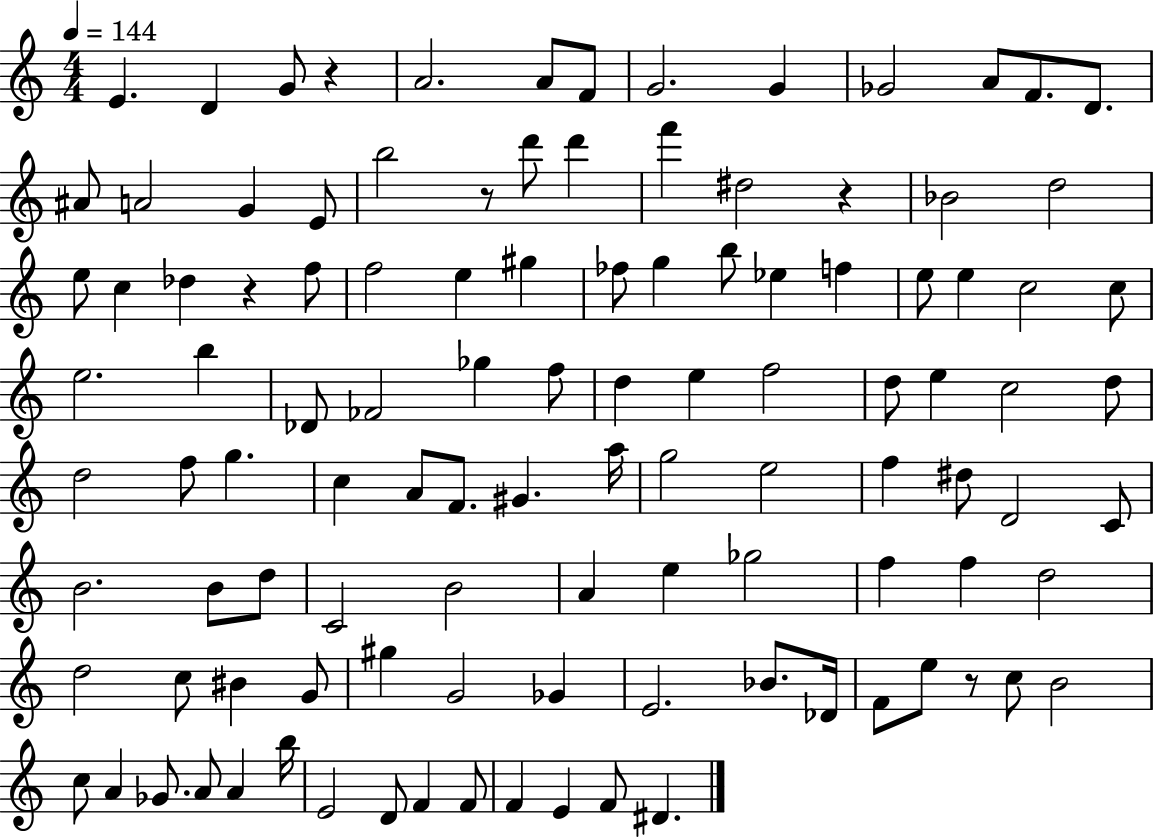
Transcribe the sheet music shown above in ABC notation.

X:1
T:
M:4/4
L:1/8
Q:1/4=144
K:C
E3 D2 G z2 | A6 A F | G6 G2 | _G4 A F3/2 D3/2 |
^A =A4 G2 E | b4 z d' d'2 | f'2 ^d4 z2 | _B4 d4 |
e c2 _d2 z2 f | f4 e2 ^g2 | _f g2 b _e2 =f2 | e e2 c4 c |
e6 b2 | _D _F4 _g2 =f | d2 e2 f4 | d e2 c4 d |
d4 f g3 | c2 A F3/2 ^G3 a/2 | g4 e4 | f2 ^d =D4 C |
B6 B d | C4 B4 | A2 e2 _g4 | f2 f2 d4 |
d4 c ^B2 G | ^g2 =G4 _G2 | E6 _B3/2 _D/2 | F e z c B4 |
c A2 _G3/2 A A2 b/2 | E4 D F2 F | F2 E2 F ^D3 |]